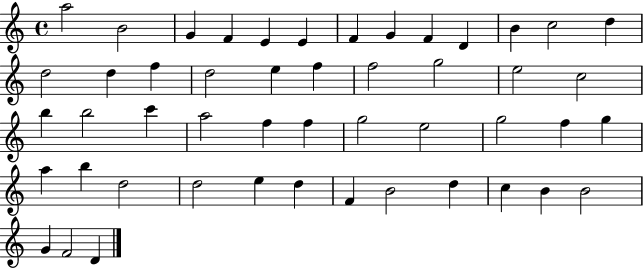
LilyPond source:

{
  \clef treble
  \time 4/4
  \defaultTimeSignature
  \key c \major
  a''2 b'2 | g'4 f'4 e'4 e'4 | f'4 g'4 f'4 d'4 | b'4 c''2 d''4 | \break d''2 d''4 f''4 | d''2 e''4 f''4 | f''2 g''2 | e''2 c''2 | \break b''4 b''2 c'''4 | a''2 f''4 f''4 | g''2 e''2 | g''2 f''4 g''4 | \break a''4 b''4 d''2 | d''2 e''4 d''4 | f'4 b'2 d''4 | c''4 b'4 b'2 | \break g'4 f'2 d'4 | \bar "|."
}